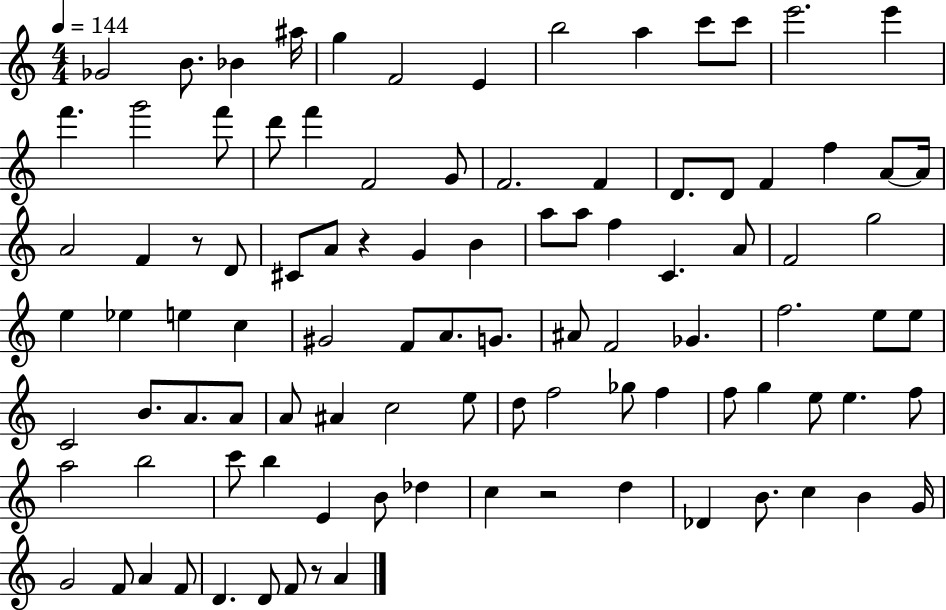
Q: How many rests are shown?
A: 4